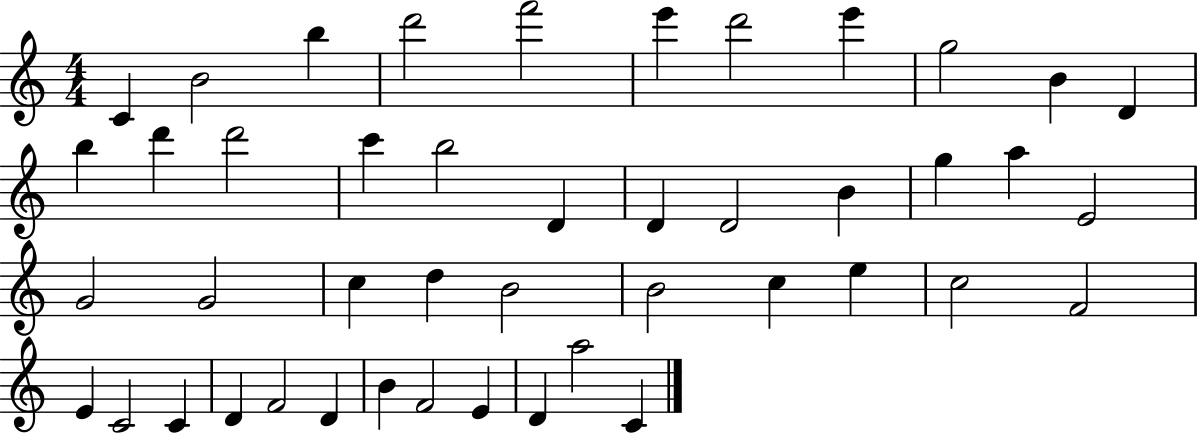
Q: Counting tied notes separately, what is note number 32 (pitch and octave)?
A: C5